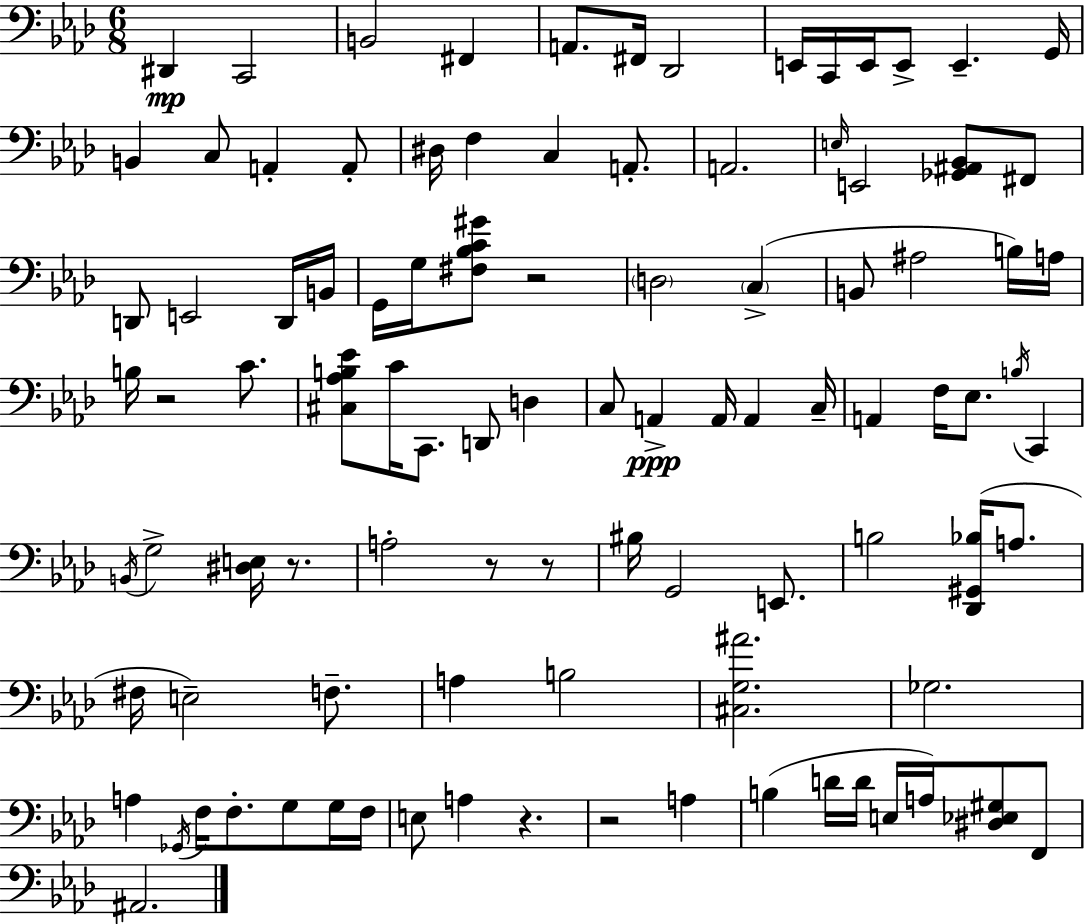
{
  \clef bass
  \numericTimeSignature
  \time 6/8
  \key aes \major
  dis,4\mp c,2 | b,2 fis,4 | a,8. fis,16 des,2 | e,16 c,16 e,16 e,8-> e,4.-- g,16 | \break b,4 c8 a,4-. a,8-. | dis16 f4 c4 a,8.-. | a,2. | \grace { e16 } e,2 <ges, ais, bes,>8 fis,8 | \break d,8 e,2 d,16 b,16 | g,16 g16 <fis bes c' gis'>8 r2 | \parenthesize d2 \parenthesize c4->( | b,8 ais2 b16) a16 | \break b16 r2 c'8. | <cis aes b ees'>8 c'16 c,8. d,8 d4 | c8 a,4->\ppp a,16 a,4 c16-- | a,4 f16 ees8. \acciaccatura { b16 } c,4 | \break \acciaccatura { b,16 } g2-> <dis e>16 r8. | a2-. r8 r8 | bis16 g,2 e,8. | b2 <des, gis, bes>16( a8. | \break fis16 e2--) f8.-- | a4 b2 | <cis g ais'>2. | ges2. | \break a4 \acciaccatura { ges,16 } f16 f8.-. g8 g16 f16 | e8 a4 r4. | r2 a4 | b4( d'16 d'16 e16 a16) <dis ees gis>8 f,8 | \break ais,2. | \bar "|."
}